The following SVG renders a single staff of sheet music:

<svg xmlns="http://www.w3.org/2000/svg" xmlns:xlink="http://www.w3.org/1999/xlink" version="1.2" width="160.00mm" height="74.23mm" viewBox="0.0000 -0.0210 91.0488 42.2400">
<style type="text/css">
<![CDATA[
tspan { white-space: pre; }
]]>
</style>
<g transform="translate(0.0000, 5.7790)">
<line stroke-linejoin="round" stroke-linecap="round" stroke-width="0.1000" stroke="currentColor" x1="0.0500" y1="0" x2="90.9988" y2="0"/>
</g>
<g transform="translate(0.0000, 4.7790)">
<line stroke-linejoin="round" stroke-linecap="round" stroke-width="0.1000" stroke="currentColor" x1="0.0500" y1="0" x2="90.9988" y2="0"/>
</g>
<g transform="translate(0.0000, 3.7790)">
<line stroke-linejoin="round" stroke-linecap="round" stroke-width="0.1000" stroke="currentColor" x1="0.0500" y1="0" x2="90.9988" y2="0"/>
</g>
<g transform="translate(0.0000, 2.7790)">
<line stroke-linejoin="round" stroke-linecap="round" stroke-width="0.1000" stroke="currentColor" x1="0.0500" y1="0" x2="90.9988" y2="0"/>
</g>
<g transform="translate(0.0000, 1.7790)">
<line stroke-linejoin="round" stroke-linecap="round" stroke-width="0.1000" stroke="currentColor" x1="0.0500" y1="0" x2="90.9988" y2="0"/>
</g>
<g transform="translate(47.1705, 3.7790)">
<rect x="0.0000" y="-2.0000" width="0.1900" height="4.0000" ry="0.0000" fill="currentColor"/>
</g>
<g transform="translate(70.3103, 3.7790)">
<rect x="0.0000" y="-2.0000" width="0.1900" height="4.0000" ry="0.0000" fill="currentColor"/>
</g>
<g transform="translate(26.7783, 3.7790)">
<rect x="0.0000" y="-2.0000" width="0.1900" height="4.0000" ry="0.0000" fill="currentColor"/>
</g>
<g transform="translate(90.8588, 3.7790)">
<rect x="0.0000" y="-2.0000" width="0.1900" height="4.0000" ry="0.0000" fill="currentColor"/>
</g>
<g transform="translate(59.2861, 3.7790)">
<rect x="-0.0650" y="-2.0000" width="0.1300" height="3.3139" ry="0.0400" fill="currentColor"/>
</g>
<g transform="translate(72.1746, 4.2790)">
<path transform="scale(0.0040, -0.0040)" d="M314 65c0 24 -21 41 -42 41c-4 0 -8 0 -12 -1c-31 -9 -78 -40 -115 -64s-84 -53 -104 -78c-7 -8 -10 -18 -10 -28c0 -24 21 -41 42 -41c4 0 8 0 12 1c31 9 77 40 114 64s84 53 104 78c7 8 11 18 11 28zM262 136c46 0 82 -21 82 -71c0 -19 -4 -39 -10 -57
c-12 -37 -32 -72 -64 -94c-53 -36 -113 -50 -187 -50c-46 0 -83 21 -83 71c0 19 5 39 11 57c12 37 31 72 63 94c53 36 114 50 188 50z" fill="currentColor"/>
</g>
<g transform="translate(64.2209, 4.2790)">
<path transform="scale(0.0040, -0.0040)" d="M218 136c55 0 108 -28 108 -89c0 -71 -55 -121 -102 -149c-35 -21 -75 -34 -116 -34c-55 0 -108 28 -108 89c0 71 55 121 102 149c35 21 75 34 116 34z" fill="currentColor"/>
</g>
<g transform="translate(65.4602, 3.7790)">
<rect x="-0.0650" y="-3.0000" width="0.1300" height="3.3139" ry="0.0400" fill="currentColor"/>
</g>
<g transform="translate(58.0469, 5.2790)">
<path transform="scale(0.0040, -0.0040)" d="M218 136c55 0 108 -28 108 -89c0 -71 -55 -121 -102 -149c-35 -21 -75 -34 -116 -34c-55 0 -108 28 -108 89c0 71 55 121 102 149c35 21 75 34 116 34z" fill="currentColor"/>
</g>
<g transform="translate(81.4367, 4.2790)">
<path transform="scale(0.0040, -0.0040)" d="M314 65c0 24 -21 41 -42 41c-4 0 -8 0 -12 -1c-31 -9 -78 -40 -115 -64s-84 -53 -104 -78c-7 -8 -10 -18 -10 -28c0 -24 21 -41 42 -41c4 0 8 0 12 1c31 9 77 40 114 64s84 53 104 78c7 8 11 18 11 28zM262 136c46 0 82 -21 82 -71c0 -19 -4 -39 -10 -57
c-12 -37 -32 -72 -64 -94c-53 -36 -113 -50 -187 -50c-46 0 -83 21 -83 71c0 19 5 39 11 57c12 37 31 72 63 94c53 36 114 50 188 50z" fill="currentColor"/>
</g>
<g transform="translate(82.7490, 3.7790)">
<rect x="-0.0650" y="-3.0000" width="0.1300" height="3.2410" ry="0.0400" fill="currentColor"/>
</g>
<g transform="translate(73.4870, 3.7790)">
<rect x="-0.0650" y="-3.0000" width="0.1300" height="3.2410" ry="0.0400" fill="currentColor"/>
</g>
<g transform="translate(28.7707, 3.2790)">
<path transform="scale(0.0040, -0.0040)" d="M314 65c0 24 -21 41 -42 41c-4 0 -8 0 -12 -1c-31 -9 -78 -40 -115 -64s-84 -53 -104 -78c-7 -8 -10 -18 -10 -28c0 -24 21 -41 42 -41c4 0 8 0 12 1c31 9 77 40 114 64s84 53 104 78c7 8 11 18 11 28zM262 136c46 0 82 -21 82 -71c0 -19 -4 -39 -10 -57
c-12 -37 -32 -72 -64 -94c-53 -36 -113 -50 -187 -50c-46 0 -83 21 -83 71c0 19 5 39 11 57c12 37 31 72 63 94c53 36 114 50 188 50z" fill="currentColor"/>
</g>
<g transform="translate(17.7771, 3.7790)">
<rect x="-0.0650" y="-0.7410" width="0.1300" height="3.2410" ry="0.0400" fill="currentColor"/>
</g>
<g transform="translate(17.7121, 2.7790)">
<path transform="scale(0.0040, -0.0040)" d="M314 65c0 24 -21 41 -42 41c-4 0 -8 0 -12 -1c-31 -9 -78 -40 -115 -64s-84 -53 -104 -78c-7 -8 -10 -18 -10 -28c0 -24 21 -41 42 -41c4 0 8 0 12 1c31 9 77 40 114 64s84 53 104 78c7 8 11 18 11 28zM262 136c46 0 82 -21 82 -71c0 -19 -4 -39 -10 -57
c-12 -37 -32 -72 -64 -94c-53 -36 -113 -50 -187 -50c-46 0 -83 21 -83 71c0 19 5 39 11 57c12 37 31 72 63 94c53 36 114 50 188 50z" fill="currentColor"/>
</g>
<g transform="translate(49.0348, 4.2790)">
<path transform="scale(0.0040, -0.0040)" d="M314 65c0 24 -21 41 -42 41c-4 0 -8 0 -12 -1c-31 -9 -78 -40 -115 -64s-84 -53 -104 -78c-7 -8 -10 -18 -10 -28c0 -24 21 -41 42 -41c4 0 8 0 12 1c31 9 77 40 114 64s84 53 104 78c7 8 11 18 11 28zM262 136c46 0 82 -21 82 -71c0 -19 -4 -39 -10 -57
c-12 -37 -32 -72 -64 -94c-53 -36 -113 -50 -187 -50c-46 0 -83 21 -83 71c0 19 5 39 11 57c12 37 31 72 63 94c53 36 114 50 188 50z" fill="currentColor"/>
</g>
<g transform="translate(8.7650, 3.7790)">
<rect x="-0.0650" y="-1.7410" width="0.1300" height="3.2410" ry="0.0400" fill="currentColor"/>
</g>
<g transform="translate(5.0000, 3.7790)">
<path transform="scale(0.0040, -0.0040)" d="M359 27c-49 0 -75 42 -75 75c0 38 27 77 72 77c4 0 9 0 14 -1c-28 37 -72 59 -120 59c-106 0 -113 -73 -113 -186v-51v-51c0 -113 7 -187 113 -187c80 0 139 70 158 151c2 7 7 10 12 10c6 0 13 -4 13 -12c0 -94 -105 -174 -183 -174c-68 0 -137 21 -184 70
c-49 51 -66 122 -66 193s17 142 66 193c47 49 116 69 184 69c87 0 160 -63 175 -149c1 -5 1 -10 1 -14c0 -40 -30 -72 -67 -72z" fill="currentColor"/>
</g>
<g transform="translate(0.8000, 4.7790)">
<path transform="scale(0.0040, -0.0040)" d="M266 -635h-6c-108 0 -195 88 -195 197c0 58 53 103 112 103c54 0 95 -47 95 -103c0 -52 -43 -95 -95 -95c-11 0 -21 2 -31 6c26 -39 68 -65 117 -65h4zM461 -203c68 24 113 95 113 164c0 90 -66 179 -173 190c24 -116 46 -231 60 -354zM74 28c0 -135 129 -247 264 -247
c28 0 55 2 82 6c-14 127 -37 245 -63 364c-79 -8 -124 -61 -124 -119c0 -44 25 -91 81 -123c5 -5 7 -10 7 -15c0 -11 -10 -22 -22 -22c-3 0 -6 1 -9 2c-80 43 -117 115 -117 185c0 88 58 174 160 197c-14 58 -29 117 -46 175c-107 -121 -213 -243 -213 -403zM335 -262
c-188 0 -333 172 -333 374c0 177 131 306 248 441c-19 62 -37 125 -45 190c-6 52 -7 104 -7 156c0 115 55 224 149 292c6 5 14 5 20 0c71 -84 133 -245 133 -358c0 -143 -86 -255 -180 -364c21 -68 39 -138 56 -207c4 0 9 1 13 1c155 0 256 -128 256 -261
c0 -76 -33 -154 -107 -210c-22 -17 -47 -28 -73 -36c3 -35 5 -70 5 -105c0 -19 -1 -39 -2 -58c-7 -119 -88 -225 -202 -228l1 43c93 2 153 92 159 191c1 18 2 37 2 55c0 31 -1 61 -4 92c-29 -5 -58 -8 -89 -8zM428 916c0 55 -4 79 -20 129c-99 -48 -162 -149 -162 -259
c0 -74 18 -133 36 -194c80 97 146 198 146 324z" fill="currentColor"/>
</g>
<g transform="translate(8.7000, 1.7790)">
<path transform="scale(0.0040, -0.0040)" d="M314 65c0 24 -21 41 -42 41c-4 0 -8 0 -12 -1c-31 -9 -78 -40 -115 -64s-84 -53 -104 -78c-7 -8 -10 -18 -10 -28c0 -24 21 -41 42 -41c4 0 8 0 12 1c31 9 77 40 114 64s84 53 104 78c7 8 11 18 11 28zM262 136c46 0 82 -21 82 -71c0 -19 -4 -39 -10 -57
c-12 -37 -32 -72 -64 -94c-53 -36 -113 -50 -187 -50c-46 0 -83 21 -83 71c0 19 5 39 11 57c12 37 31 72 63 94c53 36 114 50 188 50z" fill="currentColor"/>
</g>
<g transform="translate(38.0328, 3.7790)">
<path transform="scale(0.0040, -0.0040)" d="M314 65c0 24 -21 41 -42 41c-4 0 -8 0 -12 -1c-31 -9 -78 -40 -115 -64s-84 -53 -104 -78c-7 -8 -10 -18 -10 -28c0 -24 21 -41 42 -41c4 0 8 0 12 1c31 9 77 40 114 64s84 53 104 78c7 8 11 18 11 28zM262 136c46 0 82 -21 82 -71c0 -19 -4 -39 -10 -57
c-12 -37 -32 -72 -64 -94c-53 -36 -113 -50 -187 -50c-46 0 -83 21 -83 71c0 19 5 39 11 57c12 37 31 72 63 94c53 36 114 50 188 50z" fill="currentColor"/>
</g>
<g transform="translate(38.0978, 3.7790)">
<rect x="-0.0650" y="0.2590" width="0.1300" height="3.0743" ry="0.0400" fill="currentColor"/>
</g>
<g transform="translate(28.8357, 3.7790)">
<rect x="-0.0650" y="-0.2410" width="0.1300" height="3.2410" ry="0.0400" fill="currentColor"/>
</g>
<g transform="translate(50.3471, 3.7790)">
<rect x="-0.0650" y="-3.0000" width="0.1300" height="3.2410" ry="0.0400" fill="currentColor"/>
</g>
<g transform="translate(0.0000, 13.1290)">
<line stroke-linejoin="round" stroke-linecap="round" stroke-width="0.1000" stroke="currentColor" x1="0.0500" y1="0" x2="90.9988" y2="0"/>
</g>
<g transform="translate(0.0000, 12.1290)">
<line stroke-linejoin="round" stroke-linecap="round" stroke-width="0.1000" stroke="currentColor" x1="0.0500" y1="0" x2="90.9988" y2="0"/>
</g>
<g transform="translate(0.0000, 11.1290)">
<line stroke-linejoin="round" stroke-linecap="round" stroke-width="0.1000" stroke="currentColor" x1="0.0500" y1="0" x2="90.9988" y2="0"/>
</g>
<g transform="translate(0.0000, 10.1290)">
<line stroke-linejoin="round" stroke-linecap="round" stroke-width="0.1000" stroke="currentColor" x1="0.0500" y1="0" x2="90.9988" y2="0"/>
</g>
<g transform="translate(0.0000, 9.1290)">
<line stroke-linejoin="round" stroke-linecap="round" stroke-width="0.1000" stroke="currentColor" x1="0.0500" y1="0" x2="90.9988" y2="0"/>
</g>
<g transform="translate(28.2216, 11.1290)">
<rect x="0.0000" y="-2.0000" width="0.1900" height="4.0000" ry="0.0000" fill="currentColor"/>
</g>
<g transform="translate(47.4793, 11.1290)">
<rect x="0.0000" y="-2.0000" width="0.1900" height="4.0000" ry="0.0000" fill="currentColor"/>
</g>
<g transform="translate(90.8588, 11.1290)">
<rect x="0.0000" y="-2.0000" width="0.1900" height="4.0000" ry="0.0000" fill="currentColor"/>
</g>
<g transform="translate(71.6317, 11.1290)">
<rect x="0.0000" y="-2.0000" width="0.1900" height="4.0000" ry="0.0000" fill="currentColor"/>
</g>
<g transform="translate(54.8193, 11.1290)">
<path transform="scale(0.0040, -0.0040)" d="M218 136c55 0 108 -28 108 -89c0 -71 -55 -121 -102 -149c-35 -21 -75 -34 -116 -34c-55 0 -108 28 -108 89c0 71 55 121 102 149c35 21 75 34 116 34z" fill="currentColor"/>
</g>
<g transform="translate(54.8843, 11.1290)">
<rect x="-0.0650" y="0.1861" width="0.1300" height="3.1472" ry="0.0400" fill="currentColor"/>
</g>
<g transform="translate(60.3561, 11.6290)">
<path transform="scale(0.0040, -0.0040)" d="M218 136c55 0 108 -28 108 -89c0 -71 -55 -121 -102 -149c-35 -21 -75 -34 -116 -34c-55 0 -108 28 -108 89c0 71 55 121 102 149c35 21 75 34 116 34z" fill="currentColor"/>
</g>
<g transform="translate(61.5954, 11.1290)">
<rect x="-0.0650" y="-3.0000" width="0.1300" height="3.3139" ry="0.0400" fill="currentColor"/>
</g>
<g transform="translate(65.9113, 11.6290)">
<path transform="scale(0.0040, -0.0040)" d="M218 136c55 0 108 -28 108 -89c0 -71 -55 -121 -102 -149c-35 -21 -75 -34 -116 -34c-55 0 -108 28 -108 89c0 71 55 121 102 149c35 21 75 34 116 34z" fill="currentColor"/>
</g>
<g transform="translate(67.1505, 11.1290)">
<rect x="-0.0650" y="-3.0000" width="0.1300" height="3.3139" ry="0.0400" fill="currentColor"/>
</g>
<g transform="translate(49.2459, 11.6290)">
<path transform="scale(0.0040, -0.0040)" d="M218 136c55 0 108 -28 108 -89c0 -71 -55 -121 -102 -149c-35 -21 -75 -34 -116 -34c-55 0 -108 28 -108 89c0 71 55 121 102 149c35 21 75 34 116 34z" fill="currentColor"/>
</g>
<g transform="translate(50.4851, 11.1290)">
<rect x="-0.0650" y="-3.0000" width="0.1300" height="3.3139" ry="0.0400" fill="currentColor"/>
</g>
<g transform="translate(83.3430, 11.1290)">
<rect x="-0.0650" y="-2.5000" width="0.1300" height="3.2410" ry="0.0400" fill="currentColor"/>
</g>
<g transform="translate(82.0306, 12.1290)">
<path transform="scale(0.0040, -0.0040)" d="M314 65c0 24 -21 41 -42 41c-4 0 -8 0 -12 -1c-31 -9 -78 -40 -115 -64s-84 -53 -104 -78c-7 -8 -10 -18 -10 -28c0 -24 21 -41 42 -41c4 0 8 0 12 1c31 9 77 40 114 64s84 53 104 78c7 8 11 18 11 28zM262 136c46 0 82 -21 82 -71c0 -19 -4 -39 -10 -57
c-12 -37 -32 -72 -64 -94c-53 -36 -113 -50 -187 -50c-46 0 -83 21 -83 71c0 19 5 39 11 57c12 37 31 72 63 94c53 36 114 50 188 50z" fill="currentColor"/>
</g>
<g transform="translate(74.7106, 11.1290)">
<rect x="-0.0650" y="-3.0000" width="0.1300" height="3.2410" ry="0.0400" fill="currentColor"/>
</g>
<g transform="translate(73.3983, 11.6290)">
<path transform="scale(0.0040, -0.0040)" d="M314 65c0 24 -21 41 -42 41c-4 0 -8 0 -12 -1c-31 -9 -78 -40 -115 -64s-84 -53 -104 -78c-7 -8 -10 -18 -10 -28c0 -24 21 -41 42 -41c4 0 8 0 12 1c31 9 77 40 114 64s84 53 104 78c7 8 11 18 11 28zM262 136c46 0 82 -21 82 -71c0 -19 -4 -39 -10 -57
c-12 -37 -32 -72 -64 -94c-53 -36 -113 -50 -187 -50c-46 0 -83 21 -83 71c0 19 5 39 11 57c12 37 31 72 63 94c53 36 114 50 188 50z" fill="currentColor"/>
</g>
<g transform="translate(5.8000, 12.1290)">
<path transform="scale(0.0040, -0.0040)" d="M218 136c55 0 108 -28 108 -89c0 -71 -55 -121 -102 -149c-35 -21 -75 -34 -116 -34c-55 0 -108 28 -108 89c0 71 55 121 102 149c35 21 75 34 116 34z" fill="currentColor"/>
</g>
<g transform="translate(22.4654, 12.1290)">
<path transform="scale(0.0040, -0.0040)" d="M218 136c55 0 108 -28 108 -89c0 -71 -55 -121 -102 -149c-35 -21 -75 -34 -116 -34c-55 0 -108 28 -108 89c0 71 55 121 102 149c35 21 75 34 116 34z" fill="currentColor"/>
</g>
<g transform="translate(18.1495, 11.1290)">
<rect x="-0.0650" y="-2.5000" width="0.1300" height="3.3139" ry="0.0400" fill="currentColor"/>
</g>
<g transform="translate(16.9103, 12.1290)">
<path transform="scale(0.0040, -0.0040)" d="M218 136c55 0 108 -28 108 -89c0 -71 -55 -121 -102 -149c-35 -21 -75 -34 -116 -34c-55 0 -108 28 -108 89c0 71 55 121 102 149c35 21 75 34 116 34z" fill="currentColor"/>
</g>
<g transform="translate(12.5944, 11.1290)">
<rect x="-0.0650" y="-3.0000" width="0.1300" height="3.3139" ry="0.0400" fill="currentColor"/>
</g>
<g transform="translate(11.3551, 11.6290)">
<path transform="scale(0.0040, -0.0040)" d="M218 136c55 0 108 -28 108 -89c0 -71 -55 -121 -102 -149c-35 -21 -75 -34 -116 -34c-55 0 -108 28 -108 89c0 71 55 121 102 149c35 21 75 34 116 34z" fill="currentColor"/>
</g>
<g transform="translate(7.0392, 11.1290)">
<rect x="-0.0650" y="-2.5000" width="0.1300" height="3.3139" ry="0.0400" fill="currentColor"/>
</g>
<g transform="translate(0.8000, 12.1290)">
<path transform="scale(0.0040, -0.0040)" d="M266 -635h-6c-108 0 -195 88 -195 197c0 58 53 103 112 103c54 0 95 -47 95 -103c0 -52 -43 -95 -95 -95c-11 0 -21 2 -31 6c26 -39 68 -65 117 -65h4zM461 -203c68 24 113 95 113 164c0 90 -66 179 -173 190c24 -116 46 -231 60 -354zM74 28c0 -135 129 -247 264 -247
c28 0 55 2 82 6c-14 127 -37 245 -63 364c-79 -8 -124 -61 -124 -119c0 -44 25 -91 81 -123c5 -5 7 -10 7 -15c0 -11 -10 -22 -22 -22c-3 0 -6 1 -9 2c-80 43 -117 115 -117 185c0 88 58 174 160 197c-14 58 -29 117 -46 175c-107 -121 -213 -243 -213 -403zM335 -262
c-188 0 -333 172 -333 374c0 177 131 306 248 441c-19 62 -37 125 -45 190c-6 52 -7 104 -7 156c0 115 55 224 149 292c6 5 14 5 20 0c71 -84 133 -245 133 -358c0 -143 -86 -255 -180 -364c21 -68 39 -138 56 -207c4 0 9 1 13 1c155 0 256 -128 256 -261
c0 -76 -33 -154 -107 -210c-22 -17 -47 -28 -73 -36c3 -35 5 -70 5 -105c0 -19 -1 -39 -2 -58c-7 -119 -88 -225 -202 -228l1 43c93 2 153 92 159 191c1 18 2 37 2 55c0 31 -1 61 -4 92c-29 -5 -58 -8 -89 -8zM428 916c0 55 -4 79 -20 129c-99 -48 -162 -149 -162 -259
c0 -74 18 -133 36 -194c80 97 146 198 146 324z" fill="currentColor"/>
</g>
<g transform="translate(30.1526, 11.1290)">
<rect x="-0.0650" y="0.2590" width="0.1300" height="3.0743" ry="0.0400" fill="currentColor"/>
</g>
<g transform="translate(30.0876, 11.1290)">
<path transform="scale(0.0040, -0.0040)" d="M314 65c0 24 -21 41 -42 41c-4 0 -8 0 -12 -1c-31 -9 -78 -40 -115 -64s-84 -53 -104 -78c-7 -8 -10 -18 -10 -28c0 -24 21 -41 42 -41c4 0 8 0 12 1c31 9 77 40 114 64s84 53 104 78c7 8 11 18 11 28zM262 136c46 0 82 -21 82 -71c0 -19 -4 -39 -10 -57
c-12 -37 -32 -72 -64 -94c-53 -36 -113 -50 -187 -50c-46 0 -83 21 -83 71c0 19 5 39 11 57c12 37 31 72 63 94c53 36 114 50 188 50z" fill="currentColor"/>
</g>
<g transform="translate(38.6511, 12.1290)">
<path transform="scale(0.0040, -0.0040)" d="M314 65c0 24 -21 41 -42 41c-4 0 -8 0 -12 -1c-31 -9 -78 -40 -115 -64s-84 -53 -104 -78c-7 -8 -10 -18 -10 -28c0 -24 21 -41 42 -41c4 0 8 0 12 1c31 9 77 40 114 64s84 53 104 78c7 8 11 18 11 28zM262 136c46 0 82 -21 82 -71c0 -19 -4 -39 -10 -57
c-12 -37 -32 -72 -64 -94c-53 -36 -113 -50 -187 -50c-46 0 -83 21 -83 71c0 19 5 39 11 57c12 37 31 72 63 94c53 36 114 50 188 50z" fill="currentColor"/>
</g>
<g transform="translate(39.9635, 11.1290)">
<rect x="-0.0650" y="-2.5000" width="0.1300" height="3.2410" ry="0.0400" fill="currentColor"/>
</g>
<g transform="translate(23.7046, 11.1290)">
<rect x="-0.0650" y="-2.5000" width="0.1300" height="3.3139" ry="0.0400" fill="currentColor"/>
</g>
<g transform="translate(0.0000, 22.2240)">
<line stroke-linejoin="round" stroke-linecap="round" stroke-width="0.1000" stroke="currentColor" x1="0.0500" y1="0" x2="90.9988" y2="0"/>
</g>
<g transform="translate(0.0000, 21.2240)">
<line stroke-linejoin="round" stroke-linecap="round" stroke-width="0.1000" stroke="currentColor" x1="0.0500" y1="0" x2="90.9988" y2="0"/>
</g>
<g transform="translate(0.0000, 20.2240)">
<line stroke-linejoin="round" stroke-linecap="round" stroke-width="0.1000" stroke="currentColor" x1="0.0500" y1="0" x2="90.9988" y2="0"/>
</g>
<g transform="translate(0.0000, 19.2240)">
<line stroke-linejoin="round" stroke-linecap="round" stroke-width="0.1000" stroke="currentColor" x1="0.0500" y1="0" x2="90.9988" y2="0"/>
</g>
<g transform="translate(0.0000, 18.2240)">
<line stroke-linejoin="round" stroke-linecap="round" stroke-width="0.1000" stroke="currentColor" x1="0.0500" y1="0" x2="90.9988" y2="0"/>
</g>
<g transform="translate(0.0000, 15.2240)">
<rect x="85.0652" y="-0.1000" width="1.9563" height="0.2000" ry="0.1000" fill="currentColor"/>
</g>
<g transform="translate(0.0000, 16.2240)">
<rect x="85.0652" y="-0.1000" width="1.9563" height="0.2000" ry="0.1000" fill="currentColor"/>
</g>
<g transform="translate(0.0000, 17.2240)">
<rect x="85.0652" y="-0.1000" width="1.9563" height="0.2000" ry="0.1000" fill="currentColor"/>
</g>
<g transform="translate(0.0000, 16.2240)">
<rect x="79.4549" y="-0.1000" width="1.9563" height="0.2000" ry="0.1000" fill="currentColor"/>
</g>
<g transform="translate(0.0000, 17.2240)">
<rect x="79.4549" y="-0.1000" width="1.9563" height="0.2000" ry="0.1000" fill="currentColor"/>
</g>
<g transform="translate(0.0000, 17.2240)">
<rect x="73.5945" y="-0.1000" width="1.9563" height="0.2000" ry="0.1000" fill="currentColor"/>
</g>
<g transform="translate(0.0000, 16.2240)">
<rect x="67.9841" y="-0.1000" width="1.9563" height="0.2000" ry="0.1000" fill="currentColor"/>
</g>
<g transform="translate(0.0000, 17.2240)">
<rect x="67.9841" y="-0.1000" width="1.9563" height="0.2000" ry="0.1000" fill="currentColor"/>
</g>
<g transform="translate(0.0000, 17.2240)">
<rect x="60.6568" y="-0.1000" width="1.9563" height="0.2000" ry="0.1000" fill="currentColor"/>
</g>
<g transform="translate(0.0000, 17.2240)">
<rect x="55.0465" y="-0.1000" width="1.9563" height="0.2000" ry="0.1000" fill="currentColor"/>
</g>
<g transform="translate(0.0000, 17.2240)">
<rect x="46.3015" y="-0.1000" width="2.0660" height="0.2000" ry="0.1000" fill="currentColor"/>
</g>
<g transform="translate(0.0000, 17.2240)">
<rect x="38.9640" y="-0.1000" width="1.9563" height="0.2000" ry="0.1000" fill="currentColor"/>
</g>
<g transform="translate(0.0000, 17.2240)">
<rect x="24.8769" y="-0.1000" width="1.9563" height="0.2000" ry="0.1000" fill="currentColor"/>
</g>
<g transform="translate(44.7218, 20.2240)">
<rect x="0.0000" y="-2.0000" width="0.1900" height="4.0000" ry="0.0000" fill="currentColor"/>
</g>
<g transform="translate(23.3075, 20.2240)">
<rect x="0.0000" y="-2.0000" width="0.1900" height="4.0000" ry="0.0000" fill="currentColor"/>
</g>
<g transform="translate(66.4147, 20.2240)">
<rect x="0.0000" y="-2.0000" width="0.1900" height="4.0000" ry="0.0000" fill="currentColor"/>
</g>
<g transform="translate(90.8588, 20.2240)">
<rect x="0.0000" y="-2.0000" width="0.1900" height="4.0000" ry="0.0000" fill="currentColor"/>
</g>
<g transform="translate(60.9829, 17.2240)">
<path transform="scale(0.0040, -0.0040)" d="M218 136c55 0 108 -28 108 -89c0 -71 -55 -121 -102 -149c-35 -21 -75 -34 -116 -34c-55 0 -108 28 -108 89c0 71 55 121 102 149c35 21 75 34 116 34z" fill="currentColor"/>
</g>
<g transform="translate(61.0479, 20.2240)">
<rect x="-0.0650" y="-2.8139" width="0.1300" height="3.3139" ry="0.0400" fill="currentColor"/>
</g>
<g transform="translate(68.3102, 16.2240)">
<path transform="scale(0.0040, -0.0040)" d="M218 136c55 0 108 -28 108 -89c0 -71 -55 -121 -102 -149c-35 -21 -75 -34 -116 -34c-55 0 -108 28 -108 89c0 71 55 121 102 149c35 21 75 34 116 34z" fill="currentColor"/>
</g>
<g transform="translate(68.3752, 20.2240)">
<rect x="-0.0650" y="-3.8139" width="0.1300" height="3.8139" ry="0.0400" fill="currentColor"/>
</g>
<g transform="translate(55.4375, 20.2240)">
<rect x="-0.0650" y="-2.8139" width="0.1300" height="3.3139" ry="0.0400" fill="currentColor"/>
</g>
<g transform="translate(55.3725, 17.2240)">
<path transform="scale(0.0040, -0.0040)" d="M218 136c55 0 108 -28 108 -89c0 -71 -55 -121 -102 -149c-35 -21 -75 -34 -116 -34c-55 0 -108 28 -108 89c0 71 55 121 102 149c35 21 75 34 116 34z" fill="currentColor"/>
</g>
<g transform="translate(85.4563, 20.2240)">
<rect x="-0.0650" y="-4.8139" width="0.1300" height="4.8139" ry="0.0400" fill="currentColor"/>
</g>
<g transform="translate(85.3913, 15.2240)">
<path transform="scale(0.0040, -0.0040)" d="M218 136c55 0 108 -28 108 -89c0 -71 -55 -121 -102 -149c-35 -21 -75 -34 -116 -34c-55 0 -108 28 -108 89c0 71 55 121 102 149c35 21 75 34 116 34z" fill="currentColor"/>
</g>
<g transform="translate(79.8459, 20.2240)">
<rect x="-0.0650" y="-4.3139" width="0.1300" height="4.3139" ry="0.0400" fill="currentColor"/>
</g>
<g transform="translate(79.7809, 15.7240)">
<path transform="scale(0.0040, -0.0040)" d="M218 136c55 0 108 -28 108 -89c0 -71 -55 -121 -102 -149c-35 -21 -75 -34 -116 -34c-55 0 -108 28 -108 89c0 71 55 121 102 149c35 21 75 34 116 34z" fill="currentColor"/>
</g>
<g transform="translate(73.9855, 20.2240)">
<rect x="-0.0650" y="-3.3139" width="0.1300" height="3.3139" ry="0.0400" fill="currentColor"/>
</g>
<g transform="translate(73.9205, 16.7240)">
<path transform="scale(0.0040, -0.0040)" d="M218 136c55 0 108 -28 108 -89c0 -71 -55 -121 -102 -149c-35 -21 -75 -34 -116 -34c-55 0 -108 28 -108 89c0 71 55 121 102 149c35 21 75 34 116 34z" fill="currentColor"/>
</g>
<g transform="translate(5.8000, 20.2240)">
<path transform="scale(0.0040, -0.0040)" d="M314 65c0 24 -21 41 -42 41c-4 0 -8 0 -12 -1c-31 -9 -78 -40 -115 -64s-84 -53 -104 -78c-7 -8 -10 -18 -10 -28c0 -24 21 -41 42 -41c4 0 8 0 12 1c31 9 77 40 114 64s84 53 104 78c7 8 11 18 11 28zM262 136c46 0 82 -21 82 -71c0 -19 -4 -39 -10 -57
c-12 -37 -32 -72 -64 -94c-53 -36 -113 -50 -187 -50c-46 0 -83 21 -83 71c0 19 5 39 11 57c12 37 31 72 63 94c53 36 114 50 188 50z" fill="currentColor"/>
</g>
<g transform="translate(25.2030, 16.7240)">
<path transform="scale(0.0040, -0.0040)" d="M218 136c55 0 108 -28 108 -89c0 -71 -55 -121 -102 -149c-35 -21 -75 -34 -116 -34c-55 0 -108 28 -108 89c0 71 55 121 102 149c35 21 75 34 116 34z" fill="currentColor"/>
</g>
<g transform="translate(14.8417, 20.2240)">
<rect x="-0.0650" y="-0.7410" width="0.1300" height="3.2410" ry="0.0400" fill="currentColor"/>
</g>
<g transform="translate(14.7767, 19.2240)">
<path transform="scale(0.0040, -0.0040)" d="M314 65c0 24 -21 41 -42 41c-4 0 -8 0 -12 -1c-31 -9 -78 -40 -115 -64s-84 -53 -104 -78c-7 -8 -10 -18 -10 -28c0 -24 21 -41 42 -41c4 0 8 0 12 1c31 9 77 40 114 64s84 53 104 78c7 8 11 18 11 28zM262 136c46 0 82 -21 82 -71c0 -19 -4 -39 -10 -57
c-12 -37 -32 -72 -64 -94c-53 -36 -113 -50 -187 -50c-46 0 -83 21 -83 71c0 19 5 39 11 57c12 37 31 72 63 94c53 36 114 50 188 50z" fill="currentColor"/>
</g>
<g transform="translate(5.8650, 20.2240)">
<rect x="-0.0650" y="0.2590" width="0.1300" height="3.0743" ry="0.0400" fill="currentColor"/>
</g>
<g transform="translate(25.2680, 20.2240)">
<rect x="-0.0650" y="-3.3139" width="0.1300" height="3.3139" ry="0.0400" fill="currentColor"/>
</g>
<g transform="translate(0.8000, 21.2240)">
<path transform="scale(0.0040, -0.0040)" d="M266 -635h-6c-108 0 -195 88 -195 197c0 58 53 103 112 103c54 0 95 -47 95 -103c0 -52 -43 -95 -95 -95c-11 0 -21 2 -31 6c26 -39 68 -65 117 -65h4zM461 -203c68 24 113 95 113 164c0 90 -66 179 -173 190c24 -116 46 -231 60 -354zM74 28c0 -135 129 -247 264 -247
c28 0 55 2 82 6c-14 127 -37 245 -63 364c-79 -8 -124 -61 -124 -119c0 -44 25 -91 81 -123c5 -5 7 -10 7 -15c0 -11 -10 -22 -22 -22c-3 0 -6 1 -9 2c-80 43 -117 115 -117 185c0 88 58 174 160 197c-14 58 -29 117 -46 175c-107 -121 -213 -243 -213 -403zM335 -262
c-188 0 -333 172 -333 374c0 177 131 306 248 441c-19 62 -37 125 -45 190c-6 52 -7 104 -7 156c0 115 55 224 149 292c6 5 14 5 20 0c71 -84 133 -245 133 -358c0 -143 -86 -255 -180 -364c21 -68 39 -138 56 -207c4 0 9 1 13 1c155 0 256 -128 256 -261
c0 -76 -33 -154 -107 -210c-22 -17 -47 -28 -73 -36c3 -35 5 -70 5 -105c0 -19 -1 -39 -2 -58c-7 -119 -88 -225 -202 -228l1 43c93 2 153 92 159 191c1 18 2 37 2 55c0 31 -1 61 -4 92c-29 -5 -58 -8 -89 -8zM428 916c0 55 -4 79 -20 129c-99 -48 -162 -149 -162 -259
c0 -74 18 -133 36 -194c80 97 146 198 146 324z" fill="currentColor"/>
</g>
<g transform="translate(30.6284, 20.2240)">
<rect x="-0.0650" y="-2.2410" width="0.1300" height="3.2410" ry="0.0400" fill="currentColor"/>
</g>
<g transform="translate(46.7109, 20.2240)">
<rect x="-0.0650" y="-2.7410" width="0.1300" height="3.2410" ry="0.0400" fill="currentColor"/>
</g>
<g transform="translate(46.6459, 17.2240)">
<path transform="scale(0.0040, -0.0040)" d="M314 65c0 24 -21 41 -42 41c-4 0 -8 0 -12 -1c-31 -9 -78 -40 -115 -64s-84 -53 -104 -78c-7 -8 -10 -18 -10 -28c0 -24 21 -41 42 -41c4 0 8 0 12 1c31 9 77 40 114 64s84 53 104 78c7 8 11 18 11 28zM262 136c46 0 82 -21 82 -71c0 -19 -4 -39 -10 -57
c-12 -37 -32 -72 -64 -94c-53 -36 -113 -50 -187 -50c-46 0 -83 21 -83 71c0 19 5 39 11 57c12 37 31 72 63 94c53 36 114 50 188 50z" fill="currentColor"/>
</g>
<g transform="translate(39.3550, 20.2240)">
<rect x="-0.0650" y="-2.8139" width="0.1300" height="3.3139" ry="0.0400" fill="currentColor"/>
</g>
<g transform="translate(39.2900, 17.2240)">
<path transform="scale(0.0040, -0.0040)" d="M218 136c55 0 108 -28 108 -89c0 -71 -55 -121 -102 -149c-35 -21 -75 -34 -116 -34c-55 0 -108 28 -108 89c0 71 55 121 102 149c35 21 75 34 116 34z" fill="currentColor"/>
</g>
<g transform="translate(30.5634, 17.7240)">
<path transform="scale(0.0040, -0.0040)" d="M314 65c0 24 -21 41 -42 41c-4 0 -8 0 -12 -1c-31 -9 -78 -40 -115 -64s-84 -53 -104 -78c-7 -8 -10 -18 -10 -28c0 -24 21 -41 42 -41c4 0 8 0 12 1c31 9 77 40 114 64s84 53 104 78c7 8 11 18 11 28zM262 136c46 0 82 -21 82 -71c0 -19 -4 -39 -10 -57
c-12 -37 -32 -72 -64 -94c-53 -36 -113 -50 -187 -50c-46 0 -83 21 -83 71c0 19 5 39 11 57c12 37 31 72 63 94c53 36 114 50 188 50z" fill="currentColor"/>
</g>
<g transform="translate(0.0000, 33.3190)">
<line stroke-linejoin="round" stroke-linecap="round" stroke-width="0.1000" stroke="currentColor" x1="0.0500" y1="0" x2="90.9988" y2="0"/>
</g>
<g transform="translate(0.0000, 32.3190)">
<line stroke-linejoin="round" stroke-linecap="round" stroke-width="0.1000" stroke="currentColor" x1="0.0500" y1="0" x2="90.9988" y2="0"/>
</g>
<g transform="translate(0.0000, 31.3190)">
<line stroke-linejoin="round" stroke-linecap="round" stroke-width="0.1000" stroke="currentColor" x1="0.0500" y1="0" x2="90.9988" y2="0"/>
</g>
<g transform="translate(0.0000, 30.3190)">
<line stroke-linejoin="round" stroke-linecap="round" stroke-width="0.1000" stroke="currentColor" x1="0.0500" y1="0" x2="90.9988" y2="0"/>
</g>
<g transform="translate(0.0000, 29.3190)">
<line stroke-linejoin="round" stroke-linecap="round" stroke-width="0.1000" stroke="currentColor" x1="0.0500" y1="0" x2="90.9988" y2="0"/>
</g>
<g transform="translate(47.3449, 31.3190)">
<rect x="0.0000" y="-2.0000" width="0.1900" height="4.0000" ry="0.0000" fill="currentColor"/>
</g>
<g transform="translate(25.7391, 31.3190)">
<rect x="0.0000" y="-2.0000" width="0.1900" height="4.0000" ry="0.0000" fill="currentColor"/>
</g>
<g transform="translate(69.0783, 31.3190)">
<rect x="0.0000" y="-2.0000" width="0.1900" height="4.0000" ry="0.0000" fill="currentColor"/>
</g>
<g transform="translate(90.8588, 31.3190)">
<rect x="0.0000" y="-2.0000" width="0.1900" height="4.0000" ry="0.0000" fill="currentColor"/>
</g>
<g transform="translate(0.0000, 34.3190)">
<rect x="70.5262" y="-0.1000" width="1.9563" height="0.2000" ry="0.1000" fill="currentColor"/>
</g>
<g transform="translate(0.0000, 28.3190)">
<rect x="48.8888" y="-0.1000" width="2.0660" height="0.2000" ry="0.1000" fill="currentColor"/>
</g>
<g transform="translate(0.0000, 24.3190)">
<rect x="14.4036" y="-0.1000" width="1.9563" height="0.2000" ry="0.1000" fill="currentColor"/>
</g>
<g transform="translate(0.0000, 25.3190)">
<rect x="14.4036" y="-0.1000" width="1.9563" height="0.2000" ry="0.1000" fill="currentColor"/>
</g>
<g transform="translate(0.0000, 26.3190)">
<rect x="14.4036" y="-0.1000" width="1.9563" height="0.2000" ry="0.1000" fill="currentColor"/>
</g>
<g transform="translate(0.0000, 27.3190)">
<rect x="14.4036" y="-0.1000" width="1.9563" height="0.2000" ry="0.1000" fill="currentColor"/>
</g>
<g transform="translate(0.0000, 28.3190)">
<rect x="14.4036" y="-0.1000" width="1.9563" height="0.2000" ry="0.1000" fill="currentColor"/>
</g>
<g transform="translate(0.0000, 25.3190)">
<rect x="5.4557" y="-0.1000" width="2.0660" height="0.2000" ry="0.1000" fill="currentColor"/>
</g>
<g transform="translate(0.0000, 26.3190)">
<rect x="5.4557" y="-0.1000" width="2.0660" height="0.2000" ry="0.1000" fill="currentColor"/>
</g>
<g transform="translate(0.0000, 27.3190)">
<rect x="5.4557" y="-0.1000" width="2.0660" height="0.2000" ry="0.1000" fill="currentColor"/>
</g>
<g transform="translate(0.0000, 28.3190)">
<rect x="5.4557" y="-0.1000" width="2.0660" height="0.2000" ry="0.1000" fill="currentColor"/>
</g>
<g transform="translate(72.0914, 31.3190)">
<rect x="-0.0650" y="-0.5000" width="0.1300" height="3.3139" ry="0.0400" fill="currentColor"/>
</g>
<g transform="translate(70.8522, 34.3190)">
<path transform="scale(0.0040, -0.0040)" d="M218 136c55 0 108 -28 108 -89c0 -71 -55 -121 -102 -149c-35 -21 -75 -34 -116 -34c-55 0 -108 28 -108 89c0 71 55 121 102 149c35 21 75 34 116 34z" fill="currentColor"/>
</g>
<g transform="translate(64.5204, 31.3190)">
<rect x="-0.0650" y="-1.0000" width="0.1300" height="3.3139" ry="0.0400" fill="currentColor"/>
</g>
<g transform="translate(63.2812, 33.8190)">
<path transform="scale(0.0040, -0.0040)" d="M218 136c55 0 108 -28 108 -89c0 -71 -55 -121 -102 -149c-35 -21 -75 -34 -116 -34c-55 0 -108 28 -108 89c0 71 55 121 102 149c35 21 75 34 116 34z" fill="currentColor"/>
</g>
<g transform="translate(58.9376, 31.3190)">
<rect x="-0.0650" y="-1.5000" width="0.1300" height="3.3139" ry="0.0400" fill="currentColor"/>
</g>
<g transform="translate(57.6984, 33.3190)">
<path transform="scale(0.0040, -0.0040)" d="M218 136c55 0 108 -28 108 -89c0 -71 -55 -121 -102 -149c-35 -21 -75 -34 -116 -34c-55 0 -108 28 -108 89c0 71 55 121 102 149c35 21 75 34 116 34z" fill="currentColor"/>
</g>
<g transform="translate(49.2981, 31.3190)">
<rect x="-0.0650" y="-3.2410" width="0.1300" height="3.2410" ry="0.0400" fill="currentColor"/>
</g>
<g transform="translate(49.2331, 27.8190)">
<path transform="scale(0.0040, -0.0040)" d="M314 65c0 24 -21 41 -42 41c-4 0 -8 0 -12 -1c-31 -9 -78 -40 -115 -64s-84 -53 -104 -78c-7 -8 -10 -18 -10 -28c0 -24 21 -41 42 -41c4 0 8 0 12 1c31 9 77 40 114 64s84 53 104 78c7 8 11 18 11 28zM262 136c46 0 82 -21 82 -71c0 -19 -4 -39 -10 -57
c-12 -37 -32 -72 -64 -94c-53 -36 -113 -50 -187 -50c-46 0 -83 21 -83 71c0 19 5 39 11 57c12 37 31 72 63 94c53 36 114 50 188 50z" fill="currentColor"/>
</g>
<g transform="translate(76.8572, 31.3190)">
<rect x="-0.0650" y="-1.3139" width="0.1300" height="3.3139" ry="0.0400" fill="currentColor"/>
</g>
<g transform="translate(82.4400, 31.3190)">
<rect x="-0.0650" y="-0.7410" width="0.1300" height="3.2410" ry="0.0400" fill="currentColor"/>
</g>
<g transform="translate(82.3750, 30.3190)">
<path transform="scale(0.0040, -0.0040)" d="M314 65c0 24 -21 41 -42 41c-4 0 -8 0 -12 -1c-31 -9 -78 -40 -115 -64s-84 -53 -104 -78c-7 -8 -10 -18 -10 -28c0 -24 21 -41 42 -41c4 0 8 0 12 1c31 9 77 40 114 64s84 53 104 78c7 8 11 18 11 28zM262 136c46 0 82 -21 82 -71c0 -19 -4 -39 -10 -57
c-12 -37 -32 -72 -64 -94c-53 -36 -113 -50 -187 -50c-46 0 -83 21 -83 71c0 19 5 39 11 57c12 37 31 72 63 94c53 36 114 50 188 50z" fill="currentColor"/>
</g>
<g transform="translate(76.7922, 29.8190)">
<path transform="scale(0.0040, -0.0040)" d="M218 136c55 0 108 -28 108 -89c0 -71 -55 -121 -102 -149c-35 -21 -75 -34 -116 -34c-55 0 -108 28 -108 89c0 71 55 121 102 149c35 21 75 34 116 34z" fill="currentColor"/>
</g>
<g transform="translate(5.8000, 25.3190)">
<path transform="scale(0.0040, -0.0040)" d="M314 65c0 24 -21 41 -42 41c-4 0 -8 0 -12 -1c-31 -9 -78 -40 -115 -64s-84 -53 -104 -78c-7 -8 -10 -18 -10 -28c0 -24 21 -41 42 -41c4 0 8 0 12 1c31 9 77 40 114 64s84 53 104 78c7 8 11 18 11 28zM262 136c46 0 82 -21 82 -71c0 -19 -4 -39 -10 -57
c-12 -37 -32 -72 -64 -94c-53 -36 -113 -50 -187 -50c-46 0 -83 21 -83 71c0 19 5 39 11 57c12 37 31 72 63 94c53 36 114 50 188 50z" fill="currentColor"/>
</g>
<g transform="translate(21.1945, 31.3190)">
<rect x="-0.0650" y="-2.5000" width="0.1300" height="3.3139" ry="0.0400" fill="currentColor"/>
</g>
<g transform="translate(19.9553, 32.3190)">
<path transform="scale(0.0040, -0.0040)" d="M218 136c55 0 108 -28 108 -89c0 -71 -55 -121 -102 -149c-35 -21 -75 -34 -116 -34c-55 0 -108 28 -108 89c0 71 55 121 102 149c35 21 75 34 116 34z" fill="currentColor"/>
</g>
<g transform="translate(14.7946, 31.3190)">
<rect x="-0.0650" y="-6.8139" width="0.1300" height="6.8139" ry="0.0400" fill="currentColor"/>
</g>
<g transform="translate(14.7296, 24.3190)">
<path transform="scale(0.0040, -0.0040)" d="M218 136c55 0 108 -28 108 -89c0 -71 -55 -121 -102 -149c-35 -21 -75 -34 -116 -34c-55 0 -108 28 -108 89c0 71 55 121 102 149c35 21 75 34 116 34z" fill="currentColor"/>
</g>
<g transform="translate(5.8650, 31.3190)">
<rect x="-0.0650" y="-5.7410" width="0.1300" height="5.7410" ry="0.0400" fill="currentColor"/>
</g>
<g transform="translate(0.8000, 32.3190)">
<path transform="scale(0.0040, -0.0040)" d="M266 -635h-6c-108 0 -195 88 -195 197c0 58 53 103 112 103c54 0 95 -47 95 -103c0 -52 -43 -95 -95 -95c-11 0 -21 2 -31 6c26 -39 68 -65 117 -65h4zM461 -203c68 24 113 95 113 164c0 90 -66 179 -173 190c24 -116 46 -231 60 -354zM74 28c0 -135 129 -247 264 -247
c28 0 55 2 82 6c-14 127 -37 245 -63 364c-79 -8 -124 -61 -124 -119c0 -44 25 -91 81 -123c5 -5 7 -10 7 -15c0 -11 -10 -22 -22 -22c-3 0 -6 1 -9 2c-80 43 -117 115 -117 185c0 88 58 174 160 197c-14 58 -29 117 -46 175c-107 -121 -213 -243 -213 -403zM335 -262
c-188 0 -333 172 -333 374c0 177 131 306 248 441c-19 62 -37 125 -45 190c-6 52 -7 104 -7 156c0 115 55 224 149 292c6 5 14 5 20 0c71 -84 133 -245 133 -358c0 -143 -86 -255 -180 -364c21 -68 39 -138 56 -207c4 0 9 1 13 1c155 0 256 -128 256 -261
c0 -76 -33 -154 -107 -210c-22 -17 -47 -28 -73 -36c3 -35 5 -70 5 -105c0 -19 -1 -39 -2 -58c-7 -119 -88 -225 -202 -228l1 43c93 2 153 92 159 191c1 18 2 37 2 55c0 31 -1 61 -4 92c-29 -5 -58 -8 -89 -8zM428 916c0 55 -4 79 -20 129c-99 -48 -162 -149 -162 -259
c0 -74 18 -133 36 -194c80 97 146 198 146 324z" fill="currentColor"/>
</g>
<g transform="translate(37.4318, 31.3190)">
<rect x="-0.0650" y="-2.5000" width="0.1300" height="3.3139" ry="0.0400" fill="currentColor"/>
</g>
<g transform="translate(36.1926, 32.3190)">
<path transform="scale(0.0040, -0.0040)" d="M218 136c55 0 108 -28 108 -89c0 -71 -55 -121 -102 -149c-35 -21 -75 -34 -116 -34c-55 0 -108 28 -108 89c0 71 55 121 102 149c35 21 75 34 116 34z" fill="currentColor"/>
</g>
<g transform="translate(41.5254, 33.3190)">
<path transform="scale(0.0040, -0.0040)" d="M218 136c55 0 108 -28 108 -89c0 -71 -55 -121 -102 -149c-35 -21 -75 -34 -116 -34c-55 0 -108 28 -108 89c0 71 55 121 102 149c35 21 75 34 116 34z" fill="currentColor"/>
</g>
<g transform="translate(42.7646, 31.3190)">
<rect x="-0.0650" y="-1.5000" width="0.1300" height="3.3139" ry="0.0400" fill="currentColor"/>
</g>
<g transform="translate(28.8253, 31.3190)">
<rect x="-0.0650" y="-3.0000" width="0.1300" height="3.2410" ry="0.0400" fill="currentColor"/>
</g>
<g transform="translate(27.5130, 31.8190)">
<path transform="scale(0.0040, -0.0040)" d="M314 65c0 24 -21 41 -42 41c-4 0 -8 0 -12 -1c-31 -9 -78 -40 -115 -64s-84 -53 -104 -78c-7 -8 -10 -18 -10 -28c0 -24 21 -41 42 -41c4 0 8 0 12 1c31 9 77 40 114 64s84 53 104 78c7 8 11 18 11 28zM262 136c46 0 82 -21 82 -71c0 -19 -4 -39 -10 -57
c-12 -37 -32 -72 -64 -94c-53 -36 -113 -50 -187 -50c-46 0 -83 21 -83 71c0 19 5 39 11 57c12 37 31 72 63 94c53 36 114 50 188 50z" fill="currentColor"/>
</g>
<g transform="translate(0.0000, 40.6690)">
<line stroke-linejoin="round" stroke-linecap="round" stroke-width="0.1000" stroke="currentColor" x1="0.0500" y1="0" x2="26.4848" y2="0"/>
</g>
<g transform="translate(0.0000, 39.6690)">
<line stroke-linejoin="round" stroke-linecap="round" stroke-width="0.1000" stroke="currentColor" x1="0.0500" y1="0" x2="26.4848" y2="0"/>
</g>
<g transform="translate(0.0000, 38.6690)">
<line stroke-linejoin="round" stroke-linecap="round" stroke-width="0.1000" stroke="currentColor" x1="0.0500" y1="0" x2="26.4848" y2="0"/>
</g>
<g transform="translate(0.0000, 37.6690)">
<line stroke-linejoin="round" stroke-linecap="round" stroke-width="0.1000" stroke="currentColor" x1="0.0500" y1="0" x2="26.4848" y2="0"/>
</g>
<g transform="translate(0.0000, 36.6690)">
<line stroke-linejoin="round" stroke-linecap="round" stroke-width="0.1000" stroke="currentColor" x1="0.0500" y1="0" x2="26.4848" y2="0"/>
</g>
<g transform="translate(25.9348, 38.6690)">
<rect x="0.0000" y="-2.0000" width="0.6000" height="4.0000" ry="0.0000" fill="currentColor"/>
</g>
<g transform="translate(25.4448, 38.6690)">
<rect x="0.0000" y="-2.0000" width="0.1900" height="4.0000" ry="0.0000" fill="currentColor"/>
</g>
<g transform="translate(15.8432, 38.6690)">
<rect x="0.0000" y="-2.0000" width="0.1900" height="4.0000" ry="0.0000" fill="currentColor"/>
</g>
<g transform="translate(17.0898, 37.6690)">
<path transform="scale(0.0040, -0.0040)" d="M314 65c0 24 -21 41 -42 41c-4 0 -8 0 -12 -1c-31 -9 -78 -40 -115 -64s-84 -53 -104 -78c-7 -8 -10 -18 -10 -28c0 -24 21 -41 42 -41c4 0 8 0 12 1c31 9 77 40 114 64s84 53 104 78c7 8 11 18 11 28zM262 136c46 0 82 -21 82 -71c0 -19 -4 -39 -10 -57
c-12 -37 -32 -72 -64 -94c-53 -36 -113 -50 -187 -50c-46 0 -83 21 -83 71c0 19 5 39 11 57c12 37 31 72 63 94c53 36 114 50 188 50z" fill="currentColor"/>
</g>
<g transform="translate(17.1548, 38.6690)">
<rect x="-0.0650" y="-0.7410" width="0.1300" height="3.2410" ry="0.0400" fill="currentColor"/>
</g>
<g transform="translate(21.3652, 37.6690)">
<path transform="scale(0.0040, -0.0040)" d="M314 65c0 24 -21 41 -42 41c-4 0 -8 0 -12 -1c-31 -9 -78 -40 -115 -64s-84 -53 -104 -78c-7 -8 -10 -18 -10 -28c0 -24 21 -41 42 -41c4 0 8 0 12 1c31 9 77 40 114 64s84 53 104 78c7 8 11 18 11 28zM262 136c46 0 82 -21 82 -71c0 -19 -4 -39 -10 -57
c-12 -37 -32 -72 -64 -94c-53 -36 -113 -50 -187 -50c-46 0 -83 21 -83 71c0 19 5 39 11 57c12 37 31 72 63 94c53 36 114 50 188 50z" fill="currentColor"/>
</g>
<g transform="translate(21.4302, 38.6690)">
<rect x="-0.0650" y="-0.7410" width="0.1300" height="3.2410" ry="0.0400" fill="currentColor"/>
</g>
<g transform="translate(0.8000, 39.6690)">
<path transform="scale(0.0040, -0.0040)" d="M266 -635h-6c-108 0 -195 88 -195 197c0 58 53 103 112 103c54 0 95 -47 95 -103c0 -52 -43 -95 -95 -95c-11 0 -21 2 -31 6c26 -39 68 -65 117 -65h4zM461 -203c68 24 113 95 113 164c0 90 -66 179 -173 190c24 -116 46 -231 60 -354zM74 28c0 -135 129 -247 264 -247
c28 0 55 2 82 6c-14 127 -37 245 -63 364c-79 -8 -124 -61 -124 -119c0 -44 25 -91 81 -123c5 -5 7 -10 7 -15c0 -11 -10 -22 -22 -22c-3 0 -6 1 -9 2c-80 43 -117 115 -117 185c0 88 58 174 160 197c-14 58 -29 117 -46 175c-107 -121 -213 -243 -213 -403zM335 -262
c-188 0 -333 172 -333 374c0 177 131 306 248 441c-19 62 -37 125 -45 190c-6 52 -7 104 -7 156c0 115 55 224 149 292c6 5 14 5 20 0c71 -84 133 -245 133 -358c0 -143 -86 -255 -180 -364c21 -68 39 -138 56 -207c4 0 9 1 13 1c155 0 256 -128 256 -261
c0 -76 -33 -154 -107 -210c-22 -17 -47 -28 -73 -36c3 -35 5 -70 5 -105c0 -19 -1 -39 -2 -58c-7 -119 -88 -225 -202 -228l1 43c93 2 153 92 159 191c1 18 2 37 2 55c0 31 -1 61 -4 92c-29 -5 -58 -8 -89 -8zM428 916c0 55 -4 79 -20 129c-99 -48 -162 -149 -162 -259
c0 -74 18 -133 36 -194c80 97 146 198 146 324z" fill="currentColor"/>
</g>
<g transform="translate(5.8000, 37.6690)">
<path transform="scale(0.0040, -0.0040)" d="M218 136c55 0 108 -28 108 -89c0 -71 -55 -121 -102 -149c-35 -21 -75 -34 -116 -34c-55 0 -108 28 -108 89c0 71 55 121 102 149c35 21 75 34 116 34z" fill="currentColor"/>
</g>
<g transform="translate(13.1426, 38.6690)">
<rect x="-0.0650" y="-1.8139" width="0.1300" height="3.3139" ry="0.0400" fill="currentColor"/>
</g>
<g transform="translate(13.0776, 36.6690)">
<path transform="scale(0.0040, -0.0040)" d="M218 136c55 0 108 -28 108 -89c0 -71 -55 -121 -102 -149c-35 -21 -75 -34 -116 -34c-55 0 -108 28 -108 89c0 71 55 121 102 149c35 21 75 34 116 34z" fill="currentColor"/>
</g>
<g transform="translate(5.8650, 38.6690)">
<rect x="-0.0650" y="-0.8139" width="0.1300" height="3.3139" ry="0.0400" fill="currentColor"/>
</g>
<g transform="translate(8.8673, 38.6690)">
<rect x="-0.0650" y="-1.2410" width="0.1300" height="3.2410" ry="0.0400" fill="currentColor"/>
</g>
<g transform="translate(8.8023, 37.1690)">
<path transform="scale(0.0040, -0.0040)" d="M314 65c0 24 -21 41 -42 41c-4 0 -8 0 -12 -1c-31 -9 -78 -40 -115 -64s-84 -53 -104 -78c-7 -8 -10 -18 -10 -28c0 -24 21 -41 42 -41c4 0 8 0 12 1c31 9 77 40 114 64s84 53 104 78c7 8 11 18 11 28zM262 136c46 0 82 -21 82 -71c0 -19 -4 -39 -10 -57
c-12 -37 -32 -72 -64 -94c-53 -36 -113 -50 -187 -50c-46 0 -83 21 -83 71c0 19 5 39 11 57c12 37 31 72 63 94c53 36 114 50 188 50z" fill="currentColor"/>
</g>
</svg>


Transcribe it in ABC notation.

X:1
T:
M:C
L:1/8
K:C
f4 d4 | c4 B4 | A4 F2 A2 | A4 A4 |
G2 A2 G2 G2 | B4 G4 | A2 B2 A2 A2 | A4 G4 |
B4 d4 | b2 g4 a2 | a4 a2 a2 | c'2 b2 d'2 e'2 |
g'4 b'2 G2 | A4 G2 E2 | b4 E2 D2 | C2 e2 d4 |
d2 e4 f2 | d4 d4 |]